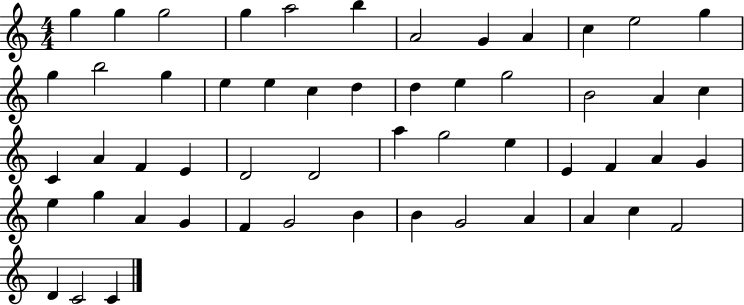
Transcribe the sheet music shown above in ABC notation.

X:1
T:
M:4/4
L:1/8
K:C
g2 g2 g4 | g2 a4 b2 | A4 G2 A2 | c2 e4 g2 |
g2 b4 g2 | e2 e2 c2 d2 | d2 e2 g4 | B4 A2 c2 |
C2 A2 F2 E2 | D4 D4 | a2 g4 e2 | E2 F2 A2 G2 |
e2 g2 A2 G2 | F2 G4 B2 | B2 G4 A2 | A2 c2 F4 |
D2 C4 C2 |]